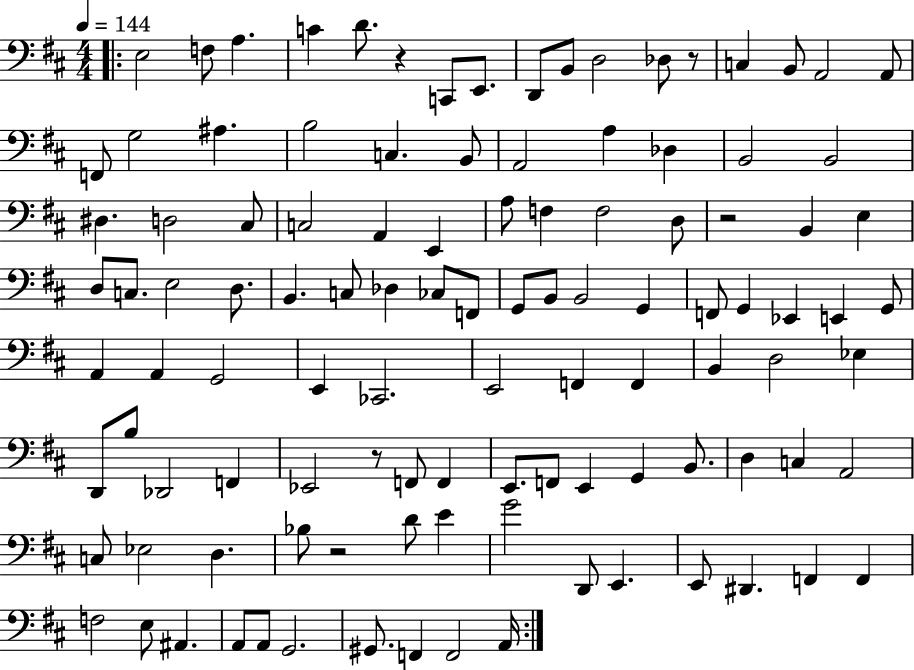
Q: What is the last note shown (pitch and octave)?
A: A2